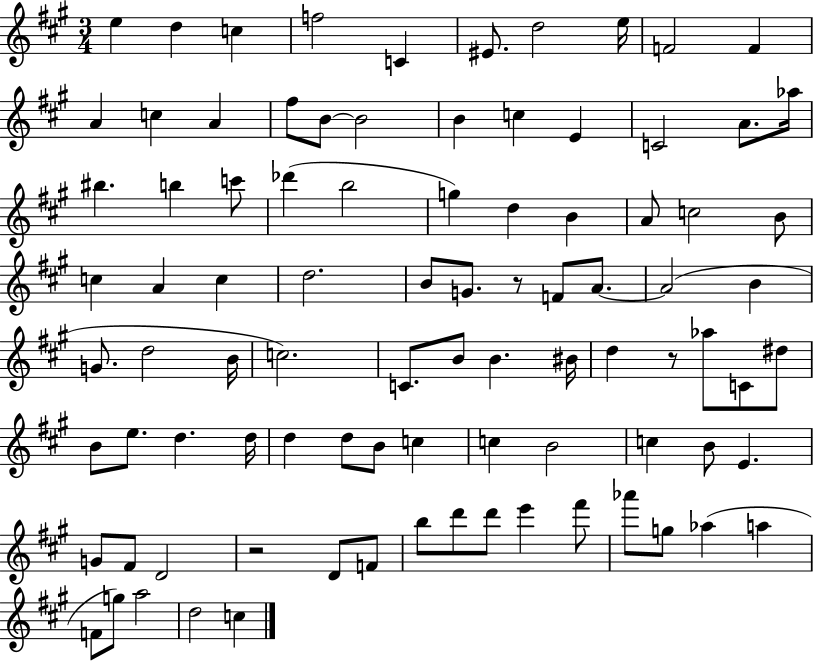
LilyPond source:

{
  \clef treble
  \numericTimeSignature
  \time 3/4
  \key a \major
  e''4 d''4 c''4 | f''2 c'4 | eis'8. d''2 e''16 | f'2 f'4 | \break a'4 c''4 a'4 | fis''8 b'8~ b'2 | b'4 c''4 e'4 | c'2 a'8. aes''16 | \break bis''4. b''4 c'''8 | des'''4( b''2 | g''4) d''4 b'4 | a'8 c''2 b'8 | \break c''4 a'4 c''4 | d''2. | b'8 g'8. r8 f'8 a'8.~ | a'2( b'4 | \break g'8. d''2 b'16 | c''2.) | c'8. b'8 b'4. bis'16 | d''4 r8 aes''8 c'8 dis''8 | \break b'8 e''8. d''4. d''16 | d''4 d''8 b'8 c''4 | c''4 b'2 | c''4 b'8 e'4. | \break g'8 fis'8 d'2 | r2 d'8 f'8 | b''8 d'''8 d'''8 e'''4 fis'''8 | aes'''8 g''8 aes''4( a''4 | \break f'8 g''8) a''2 | d''2 c''4 | \bar "|."
}